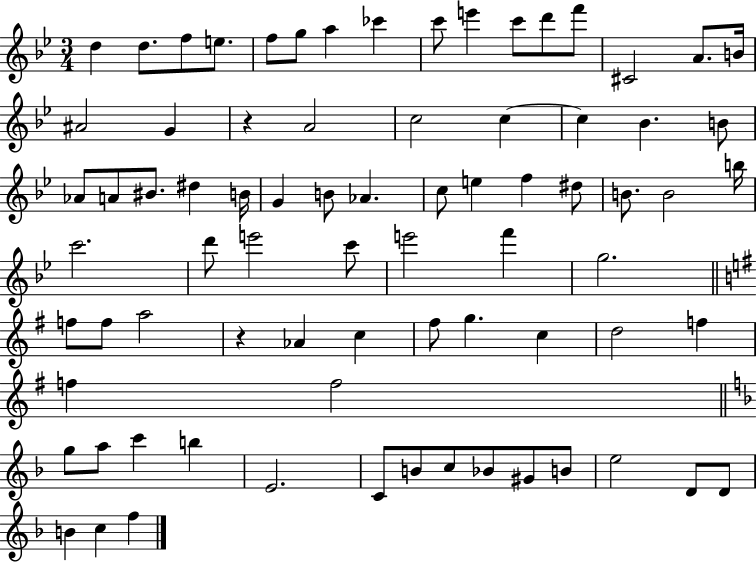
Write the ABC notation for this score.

X:1
T:
M:3/4
L:1/8
K:Bb
d2 d3/2 f =e3/2 | f g a2 _c'2 | c' =e'2 c' d' f' | ^C4 A3/2 =B/2 |
^A4 G2 | z2 A4 | c4 c2- | c2 B3 =B |
_A =A ^B3/2 ^d2 =B/2 | G2 =B _A3 | c =e2 f2 ^d | =B3/2 =B4 =b/2 |
c'6 | d' =e'4 c' | =e'4 f'2 | g6 ||
K:Em
=f =f a4 | z2 _A2 c2 | f g3 c2 | d4 =f2 |
=f2 =f4 ||
K:F
g a c'2 =b2 | E6 | C =B c _B ^G =B | e4 D D |
=B2 c2 f2 |]